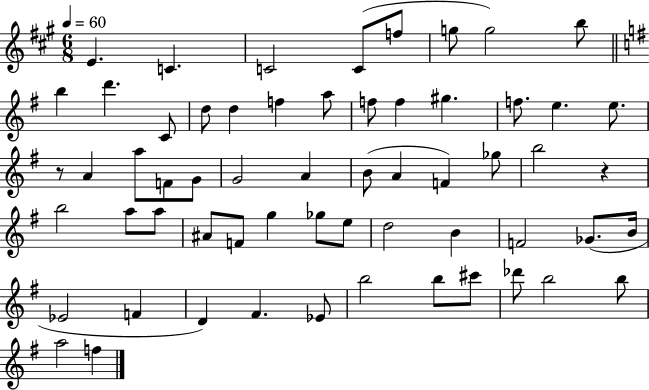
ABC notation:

X:1
T:
M:6/8
L:1/8
Q:1/4=60
K:A
E3 =C3 | =C4 (=C =f | =g =g4) b ||
K:G
b2 d'3 C | d d2 =f2 a | =f =f2 ^g3 | =f3/2 e3 e3/2 |
z A2 a =F G | G4 A2 | (B A2 =F2) _g | b4 z2 |
b4 a a | ^A =F g2 _g e | d4 B2 | =F4 (_G3/2 B/2 |
_E4 =F2 | D2) F3 _E | b4 b ^c' | _d' b4 b |
a4 =f2 |]